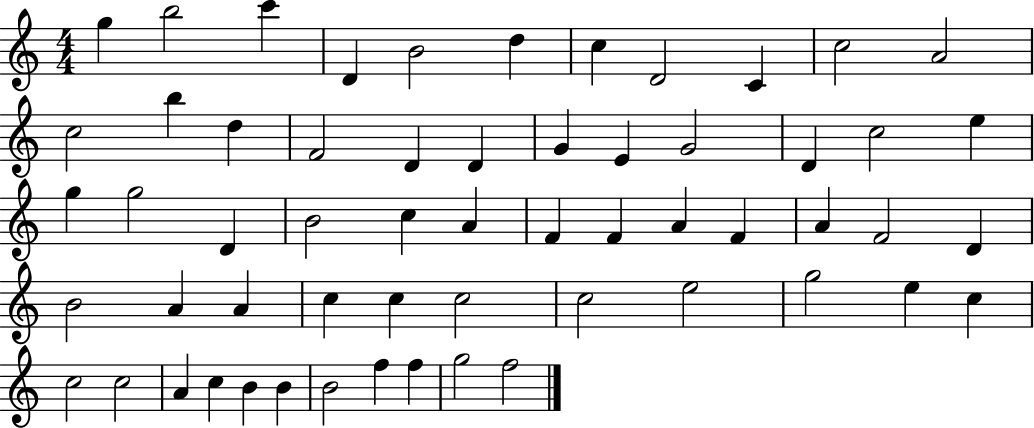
{
  \clef treble
  \numericTimeSignature
  \time 4/4
  \key c \major
  g''4 b''2 c'''4 | d'4 b'2 d''4 | c''4 d'2 c'4 | c''2 a'2 | \break c''2 b''4 d''4 | f'2 d'4 d'4 | g'4 e'4 g'2 | d'4 c''2 e''4 | \break g''4 g''2 d'4 | b'2 c''4 a'4 | f'4 f'4 a'4 f'4 | a'4 f'2 d'4 | \break b'2 a'4 a'4 | c''4 c''4 c''2 | c''2 e''2 | g''2 e''4 c''4 | \break c''2 c''2 | a'4 c''4 b'4 b'4 | b'2 f''4 f''4 | g''2 f''2 | \break \bar "|."
}